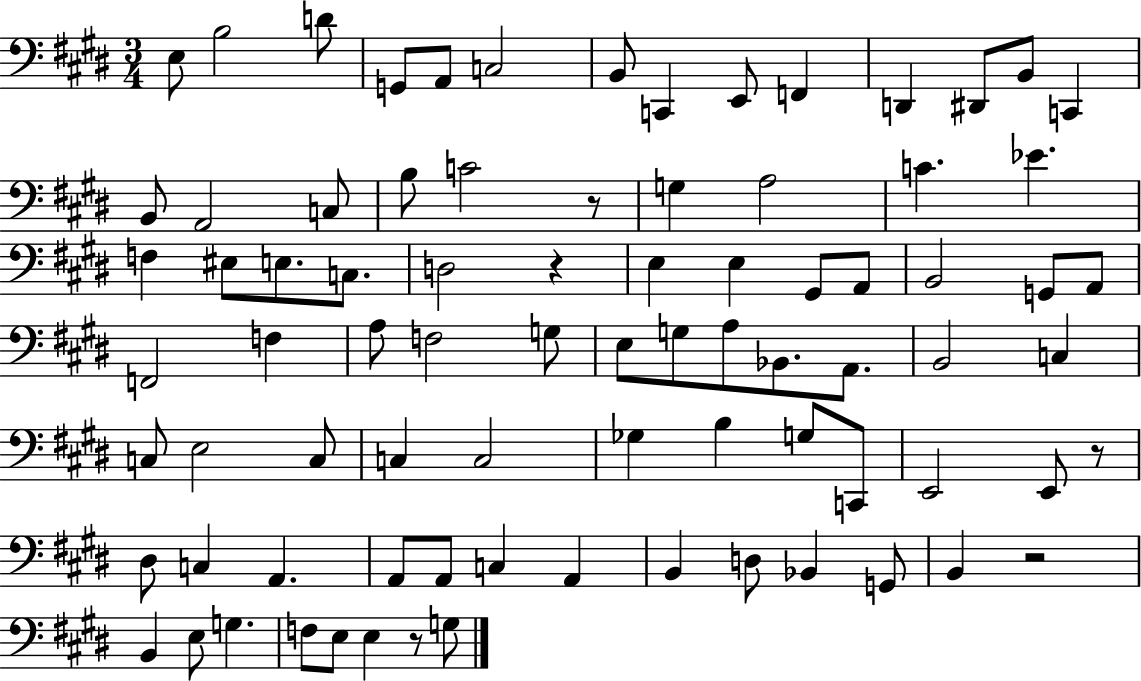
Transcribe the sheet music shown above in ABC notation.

X:1
T:
M:3/4
L:1/8
K:E clef=bass
E, B,4 =D | =G,, A,, =C,4 | B,, =C,,2 E,, =F,,2 | =D,,2 ^D,, B,, =C,,2 |
B,, A,,4 =C, | B, =C4 z | =G,2 A,4 | =C3 _E3 |
=F,2 ^E, =E,3/2 =C,3/2 | =D,4 z2 | E,2 E,2 G,, A,, | B,,4 =G,, A,, |
=F,,4 =F,2 | A, =F,4 =G, | E, =G, A, _B,,3/2 A,,3/2 | B,,4 =C,2 |
=C, E,4 =C, | =C,2 =C,4 | _G,2 B,2 =G, =C,, | E,,4 E,, z |
D, =C,2 A,,3 | A,, A,, =C,2 A,,2 | B,,2 =D, _B,,2 =G,, | B,,2 z4 |
B,,2 E, =G,3 | =F, E, E,2 z =G, |]